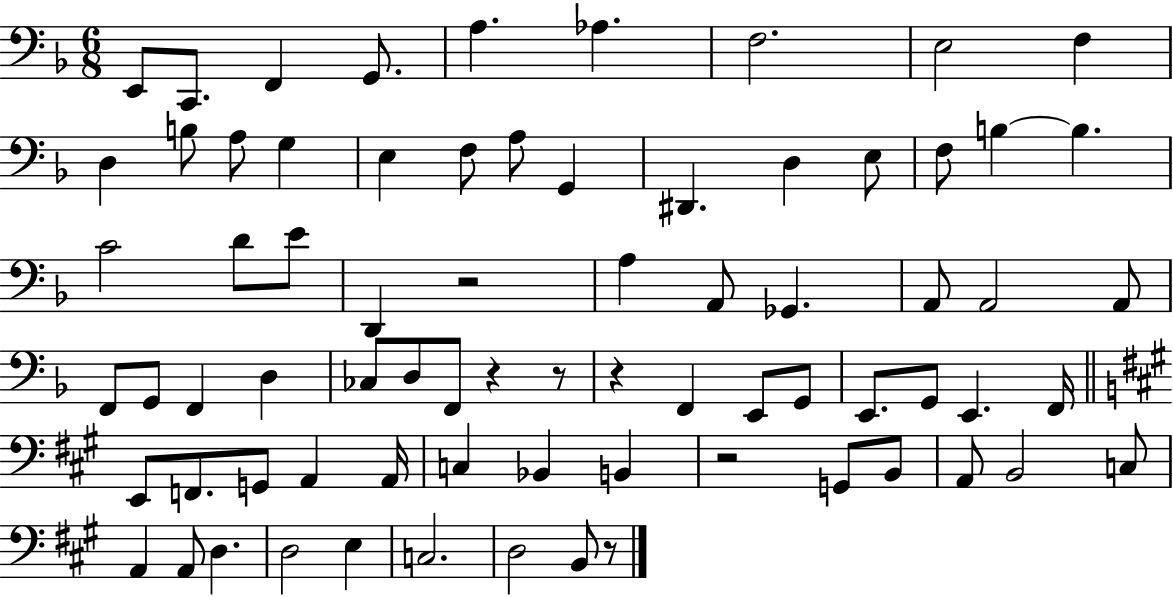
{
  \clef bass
  \numericTimeSignature
  \time 6/8
  \key f \major
  e,8 c,8. f,4 g,8. | a4. aes4. | f2. | e2 f4 | \break d4 b8 a8 g4 | e4 f8 a8 g,4 | dis,4. d4 e8 | f8 b4~ b4. | \break c'2 d'8 e'8 | d,4 r2 | a4 a,8 ges,4. | a,8 a,2 a,8 | \break f,8 g,8 f,4 d4 | ces8 d8 f,8 r4 r8 | r4 f,4 e,8 g,8 | e,8. g,8 e,4. f,16 | \break \bar "||" \break \key a \major e,8 f,8. g,8 a,4 a,16 | c4 bes,4 b,4 | r2 g,8 b,8 | a,8 b,2 c8 | \break a,4 a,8 d4. | d2 e4 | c2. | d2 b,8 r8 | \break \bar "|."
}